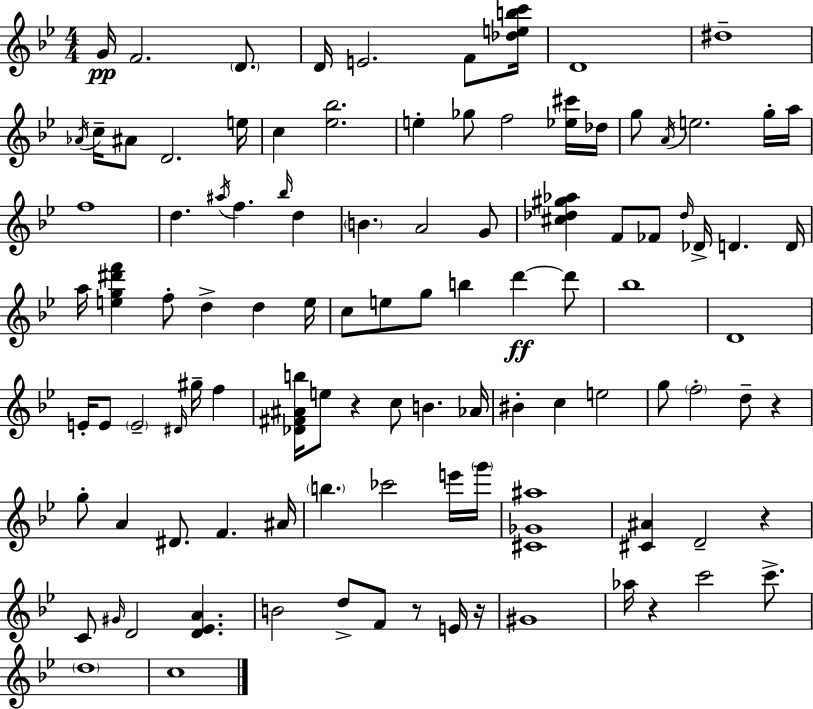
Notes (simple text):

G4/s F4/h. D4/e. D4/s E4/h. F4/e [Db5,E5,B5,C6]/s D4/w D#5/w {Ab4/s} C5/s A#4/e D4/h. E5/s C5/q [Eb5,Bb5]/h. E5/q Gb5/e F5/h [Eb5,C#6]/s Db5/s G5/e {A4/s} E5/h. G5/s A5/s F5/w D5/q. {A#5/s} F5/q. {Bb5/s} D5/q B4/q. A4/h G4/e [C#5,Db5,G#5,Ab5]/q F4/e Fb4/e {Db5/s} Db4/s D4/q. D4/s A5/s [E5,G5,D#6,F6]/q F5/e D5/q D5/q E5/s C5/e E5/e G5/e B5/q D6/q D6/e Bb5/w D4/w E4/s E4/e E4/h {D#4/s} G#5/s F5/q [Db4,F#4,A#4,B5]/s E5/e R/q C5/e B4/q. Ab4/s B#4/q C5/q E5/h G5/e F5/h D5/e R/q G5/e A4/q D#4/e. F4/q. A#4/s B5/q. Cb6/h E6/s G6/s [C#4,Gb4,A#5]/w [C#4,A#4]/q D4/h R/q C4/e {G#4/s} D4/h [D4,Eb4,A4]/q. B4/h D5/e F4/e R/e E4/s R/s G#4/w Ab5/s R/q C6/h C6/e. D5/w C5/w